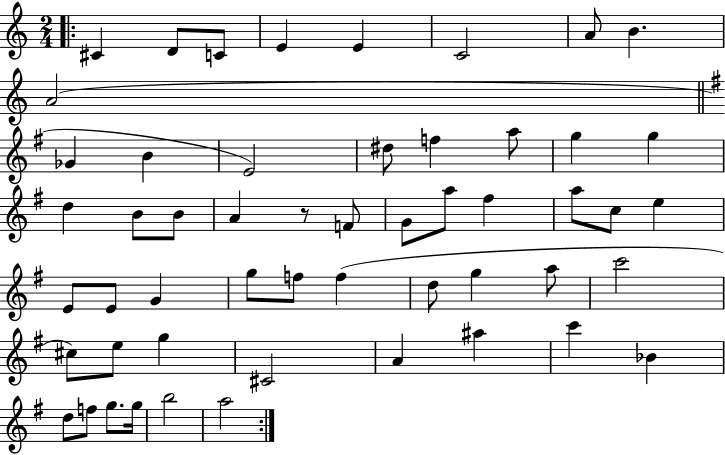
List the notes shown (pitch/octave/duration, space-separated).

C#4/q D4/e C4/e E4/q E4/q C4/h A4/e B4/q. A4/h Gb4/q B4/q E4/h D#5/e F5/q A5/e G5/q G5/q D5/q B4/e B4/e A4/q R/e F4/e G4/e A5/e F#5/q A5/e C5/e E5/q E4/e E4/e G4/q G5/e F5/e F5/q D5/e G5/q A5/e C6/h C#5/e E5/e G5/q C#4/h A4/q A#5/q C6/q Bb4/q D5/e F5/e G5/e. G5/s B5/h A5/h